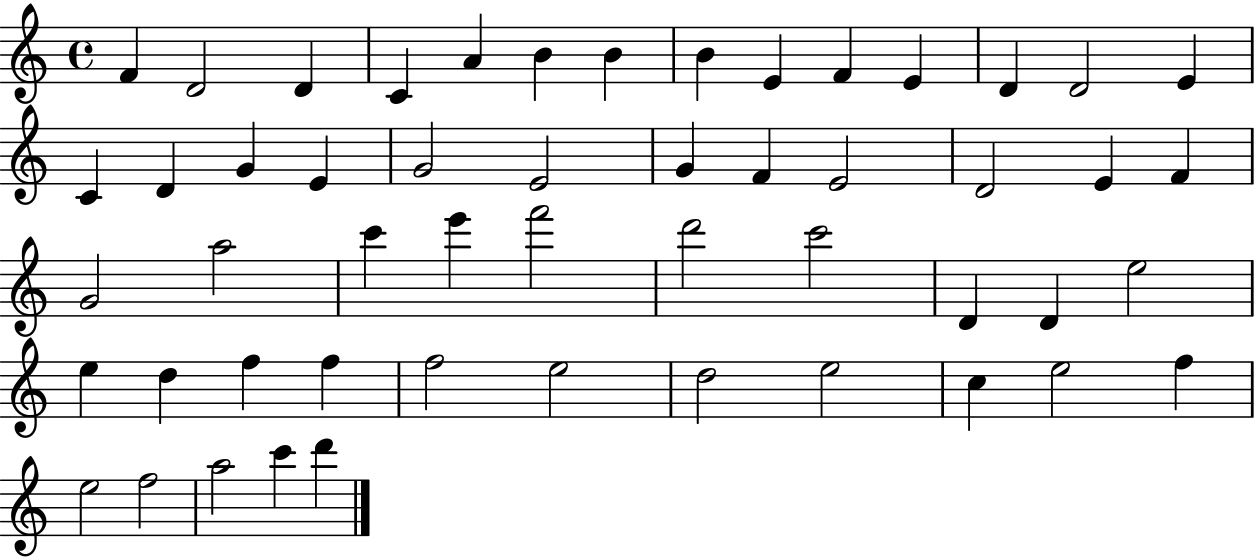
F4/q D4/h D4/q C4/q A4/q B4/q B4/q B4/q E4/q F4/q E4/q D4/q D4/h E4/q C4/q D4/q G4/q E4/q G4/h E4/h G4/q F4/q E4/h D4/h E4/q F4/q G4/h A5/h C6/q E6/q F6/h D6/h C6/h D4/q D4/q E5/h E5/q D5/q F5/q F5/q F5/h E5/h D5/h E5/h C5/q E5/h F5/q E5/h F5/h A5/h C6/q D6/q